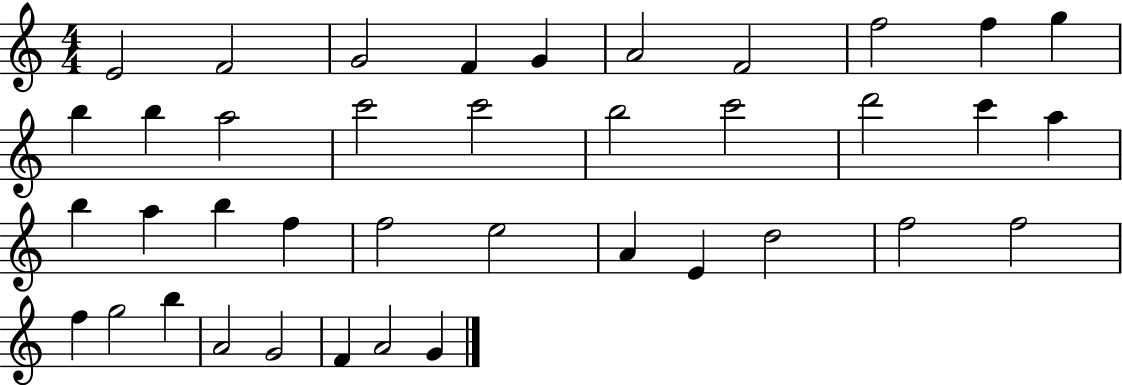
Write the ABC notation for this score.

X:1
T:
M:4/4
L:1/8
K:C
E4 F4 | G4 F2 G2 | A4 F4 | f4 f2 g2 |
b2 b2 a4 | c'4 c'4 | b4 c'4 | d'4 c'2 a2 |
b2 a2 b2 f2 | f4 e4 | A2 E2 d4 | f4 f4 |
f2 g4 b2 | A4 G4 | F2 A4 G2 |]